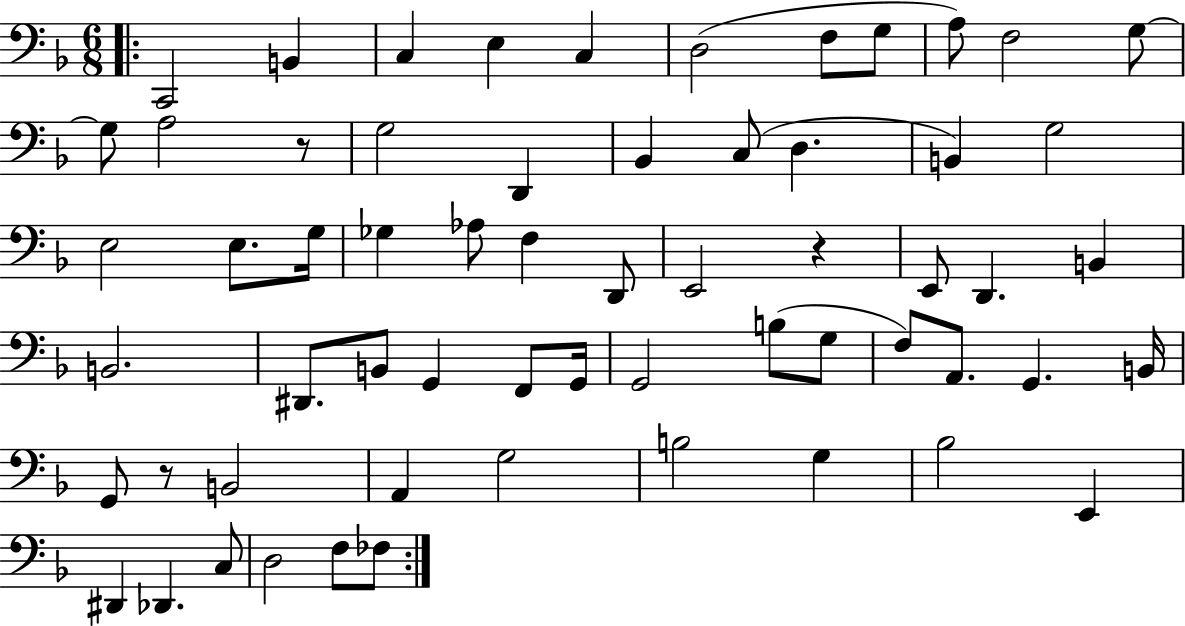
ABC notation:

X:1
T:
M:6/8
L:1/8
K:F clef=bass
|: C,,4 =B,,2 | C,2 E,2 C,2 | (D,4 F, G, | A,) F,4 G,- |
G, A,4 z | G,4 D,,2 | B,,2 (C, D,3 | =B,,2) G,4 |
E,4 E,3/2 G,/2 | _G,2 _A, F,2 D,, | E,,4 z2 | E,, D,,3 =B,,2 |
=B,,6 | ^D,,3/2 =B,, G,,2 F,, G,,/2 | G,,4 (=B, G, | F,) A,,3/2 G,,3 =B,,/2 |
G,, z =B,,4 | A,,2 G,4 | =B,4 G,2 | B,4 E,,2 |
^D,,2 _D,,3 C, | D,4 F, _F, :|